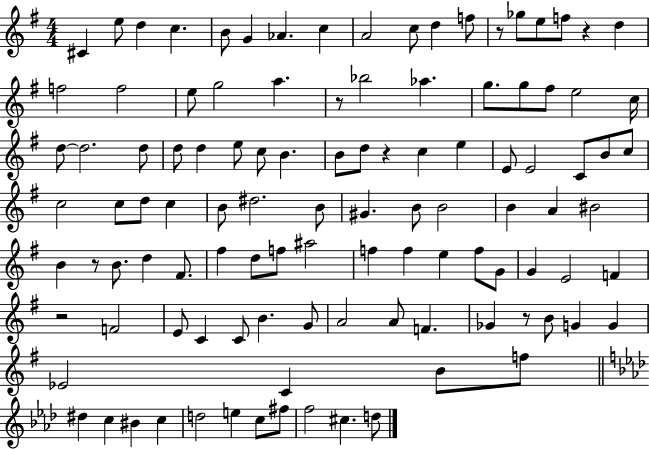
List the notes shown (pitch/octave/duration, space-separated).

C#4/q E5/e D5/q C5/q. B4/e G4/q Ab4/q. C5/q A4/h C5/e D5/q F5/e R/e Gb5/e E5/e F5/e R/q D5/q F5/h F5/h E5/e G5/h A5/q. R/e Bb5/h Ab5/q. G5/e. G5/e F#5/e E5/h C5/s D5/e D5/h. D5/e D5/e D5/q E5/e C5/e B4/q. B4/e D5/e R/q C5/q E5/q E4/e E4/h C4/e B4/e C5/e C5/h C5/e D5/e C5/q B4/e D#5/h. B4/e G#4/q. B4/e B4/h B4/q A4/q B#4/h B4/q R/e B4/e. D5/q F#4/e. F#5/q D5/e F5/e A#5/h F5/q F5/q E5/q F5/e G4/e G4/q E4/h F4/q R/h F4/h E4/e C4/q C4/e B4/q. G4/e A4/h A4/e F4/q. Gb4/q R/e B4/e G4/q G4/q Eb4/h C4/q B4/e F5/e D#5/q C5/q B#4/q C5/q D5/h E5/q C5/e F#5/e F5/h C#5/q. D5/e